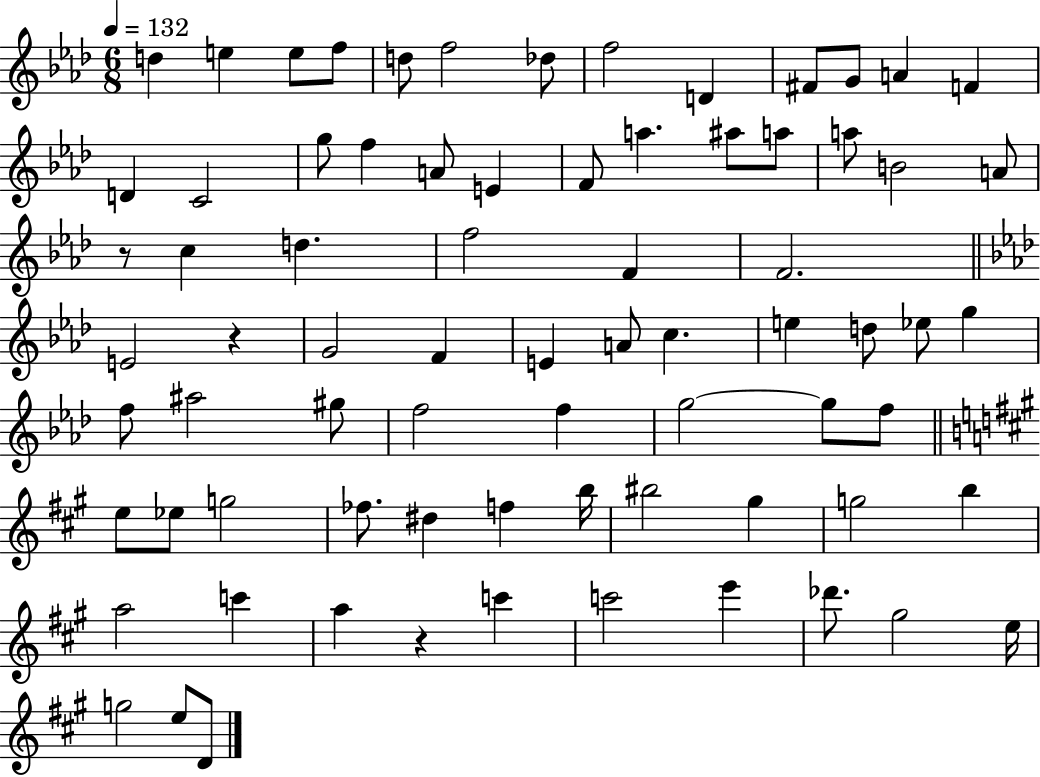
D5/q E5/q E5/e F5/e D5/e F5/h Db5/e F5/h D4/q F#4/e G4/e A4/q F4/q D4/q C4/h G5/e F5/q A4/e E4/q F4/e A5/q. A#5/e A5/e A5/e B4/h A4/e R/e C5/q D5/q. F5/h F4/q F4/h. E4/h R/q G4/h F4/q E4/q A4/e C5/q. E5/q D5/e Eb5/e G5/q F5/e A#5/h G#5/e F5/h F5/q G5/h G5/e F5/e E5/e Eb5/e G5/h Fb5/e. D#5/q F5/q B5/s B#5/h G#5/q G5/h B5/q A5/h C6/q A5/q R/q C6/q C6/h E6/q Db6/e. G#5/h E5/s G5/h E5/e D4/e